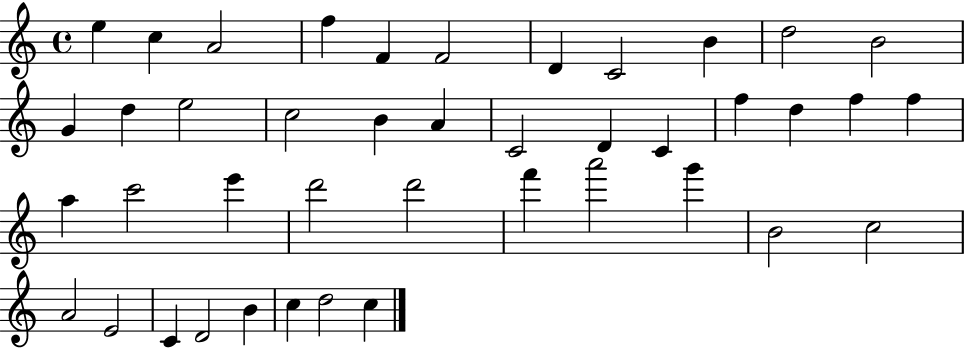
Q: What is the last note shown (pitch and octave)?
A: C5